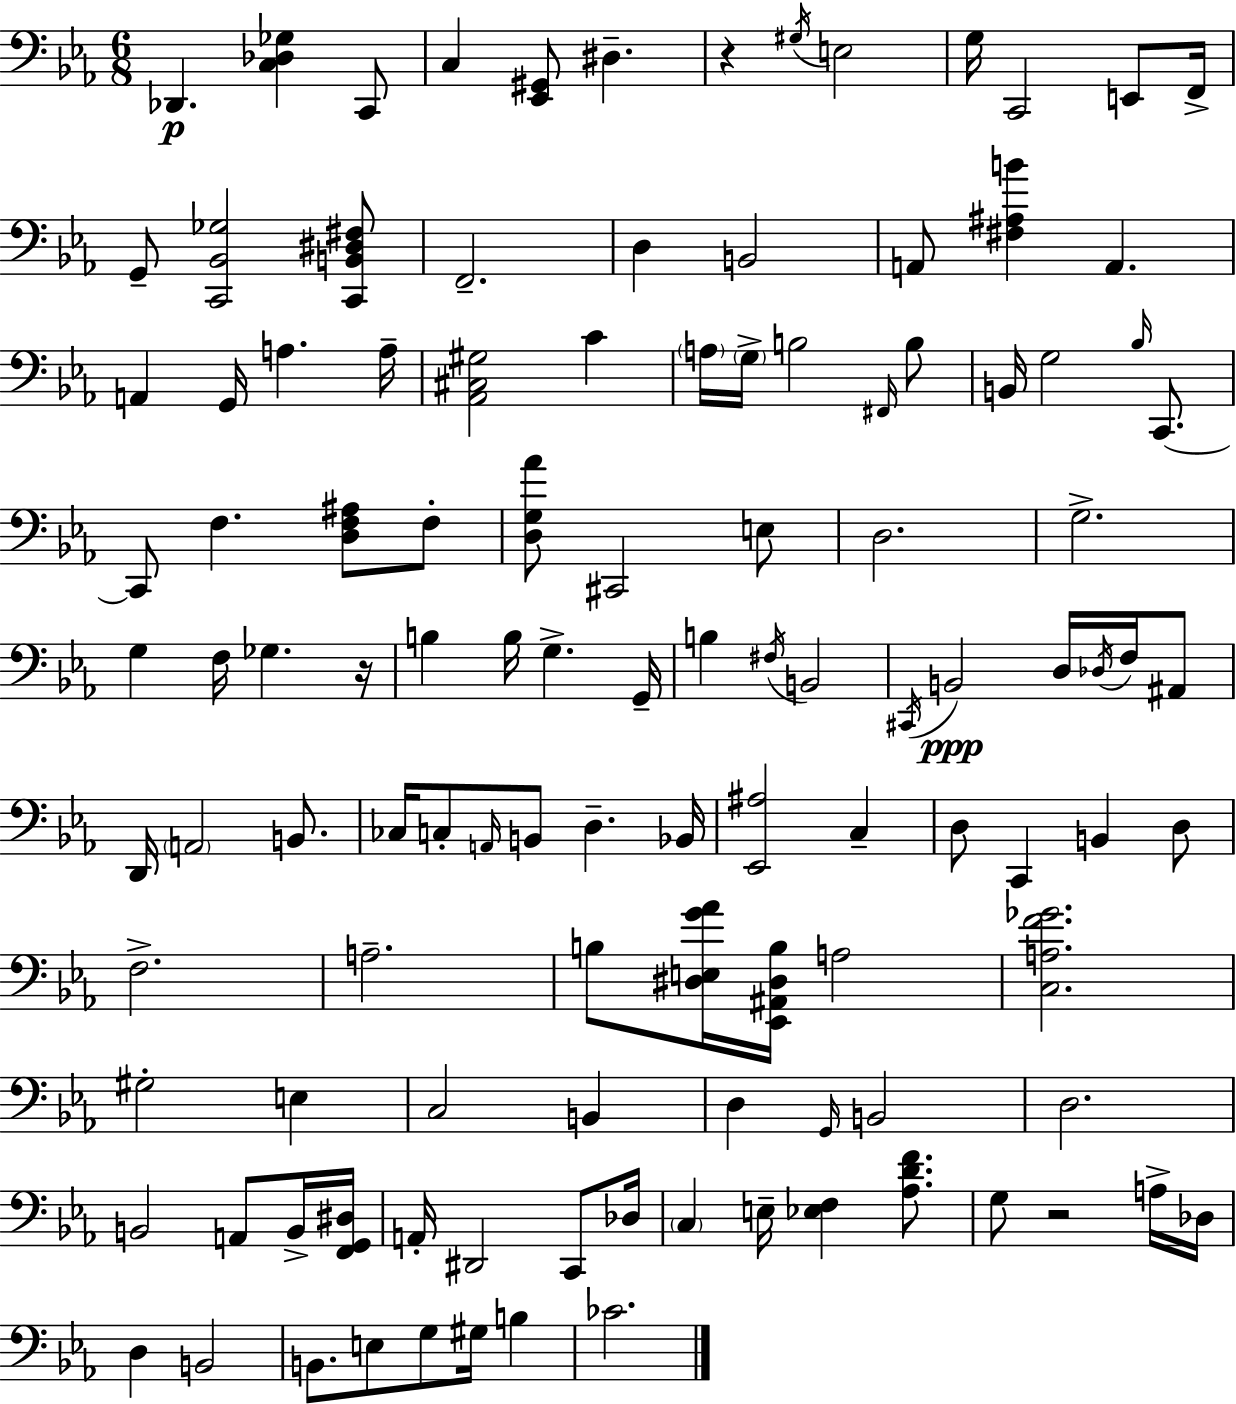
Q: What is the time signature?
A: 6/8